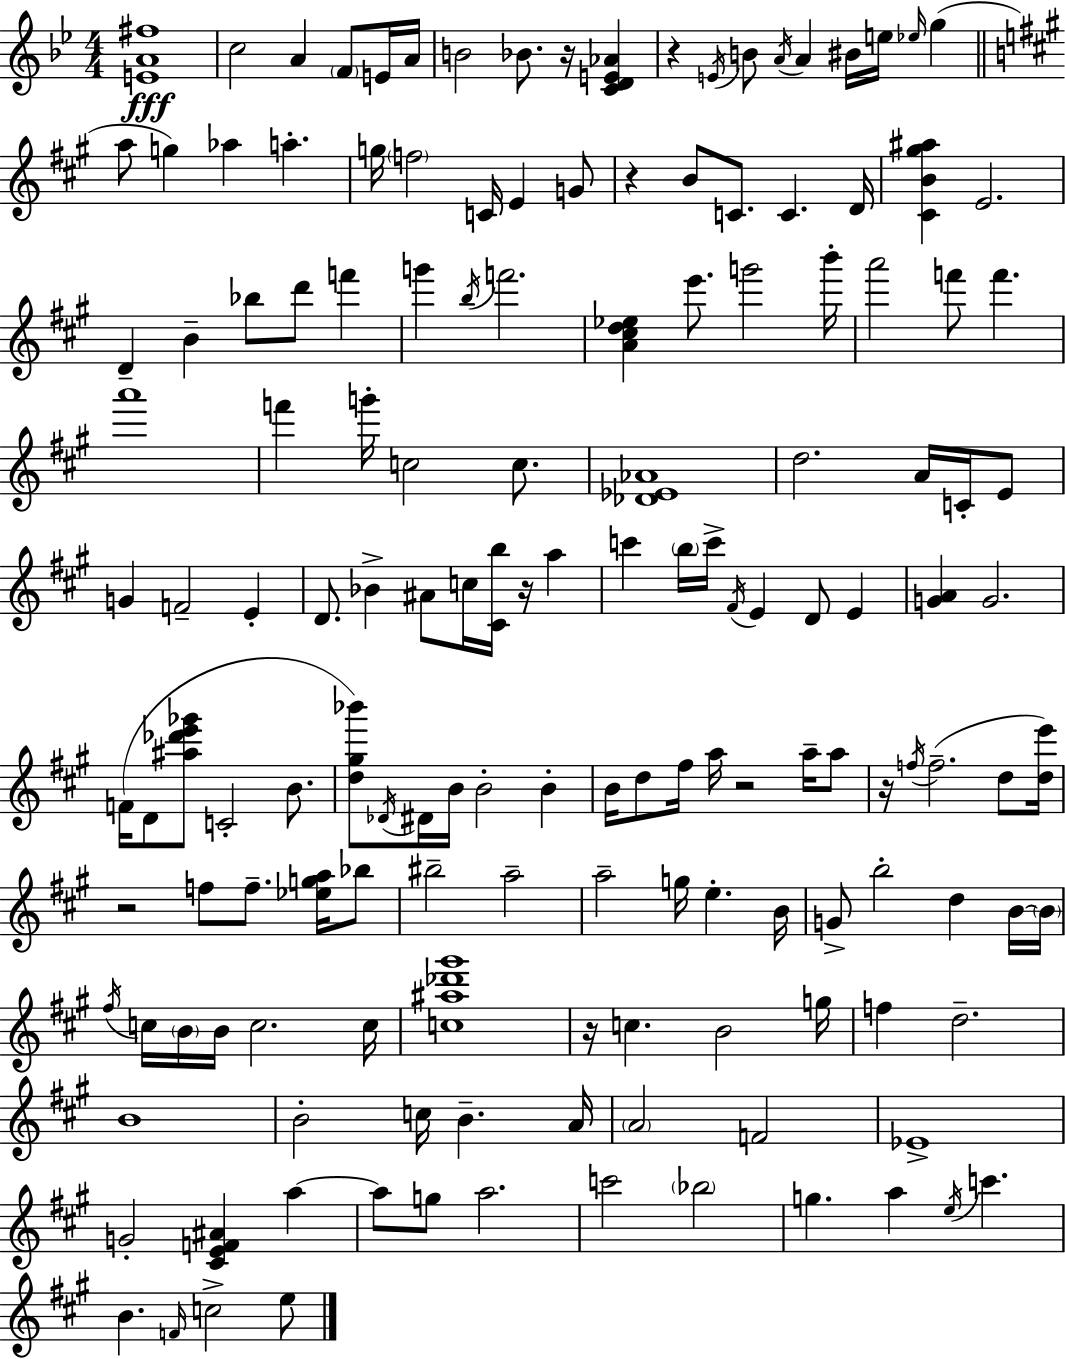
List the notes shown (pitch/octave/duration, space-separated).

[E4,A4,F#5]/w C5/h A4/q F4/e E4/s A4/s B4/h Bb4/e. R/s [C4,D4,E4,Ab4]/q R/q {E4/s} B4/e {A4/s} A4/q B#4/s E5/s {Eb5/s} G5/q A5/e G5/q Ab5/q A5/q. G5/s F5/h C4/s E4/q G4/e R/q B4/e C4/e. C4/q. D4/s [C#4,B4,G#5,A#5]/q E4/h. D4/q B4/q Bb5/e D6/e F6/q G6/q {B5/s} F6/h. [A4,C#5,D5,Eb5]/q E6/e. G6/h B6/s A6/h F6/e F6/q. A6/w F6/q G6/s C5/h C5/e. [Db4,Eb4,Ab4]/w D5/h. A4/s C4/s E4/e G4/q F4/h E4/q D4/e. Bb4/q A#4/e C5/s [C#4,B5]/s R/s A5/q C6/q B5/s C6/s {F#4/s} E4/q D4/e E4/q [G4,A4]/q G4/h. F4/s D4/e [A#5,Db6,E6,Gb6]/e C4/h B4/e. [D5,G#5,Bb6]/e {Db4/s} D#4/s B4/s B4/h B4/q B4/s D5/e F#5/s A5/s R/h A5/s A5/e R/s {F5/s} F5/h. D5/e [D5,E6]/s R/h F5/e F5/e. [Eb5,G5,A5]/s Bb5/e B#5/h A5/h A5/h G5/s E5/q. B4/s G4/e B5/h D5/q B4/s B4/s {F#5/s} C5/s B4/s B4/s C5/h. C5/s [C5,A#5,Db6,G#6]/w R/s C5/q. B4/h G5/s F5/q D5/h. B4/w B4/h C5/s B4/q. A4/s A4/h F4/h Eb4/w G4/h [C#4,E4,F4,A#4]/q A5/q A5/e G5/e A5/h. C6/h Bb5/h G5/q. A5/q {E5/s} C6/q. B4/q. {F4/s} C5/h E5/e